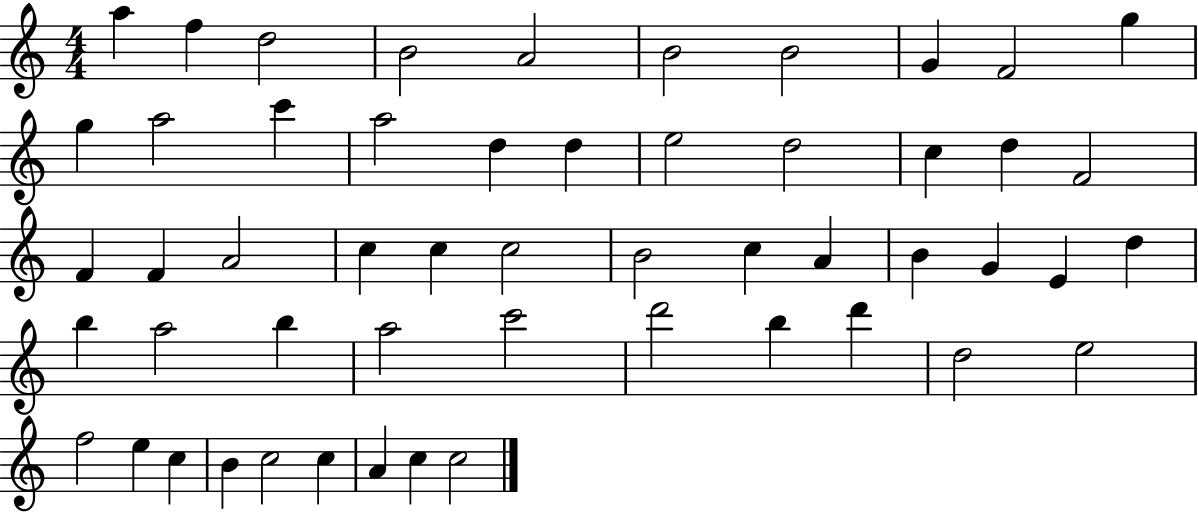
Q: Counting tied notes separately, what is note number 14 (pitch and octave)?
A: A5